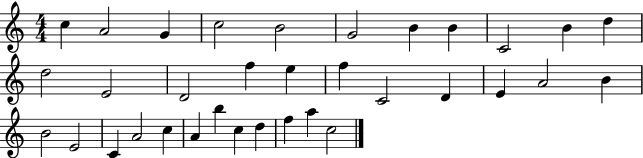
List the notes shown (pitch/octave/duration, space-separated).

C5/q A4/h G4/q C5/h B4/h G4/h B4/q B4/q C4/h B4/q D5/q D5/h E4/h D4/h F5/q E5/q F5/q C4/h D4/q E4/q A4/h B4/q B4/h E4/h C4/q A4/h C5/q A4/q B5/q C5/q D5/q F5/q A5/q C5/h